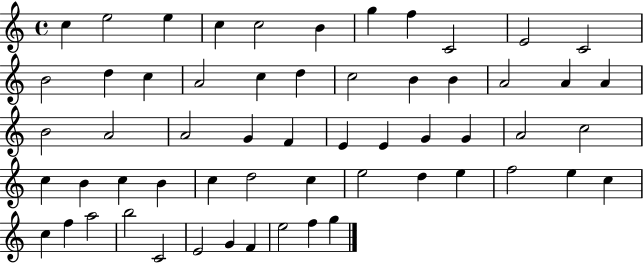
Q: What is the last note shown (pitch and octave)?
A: G5